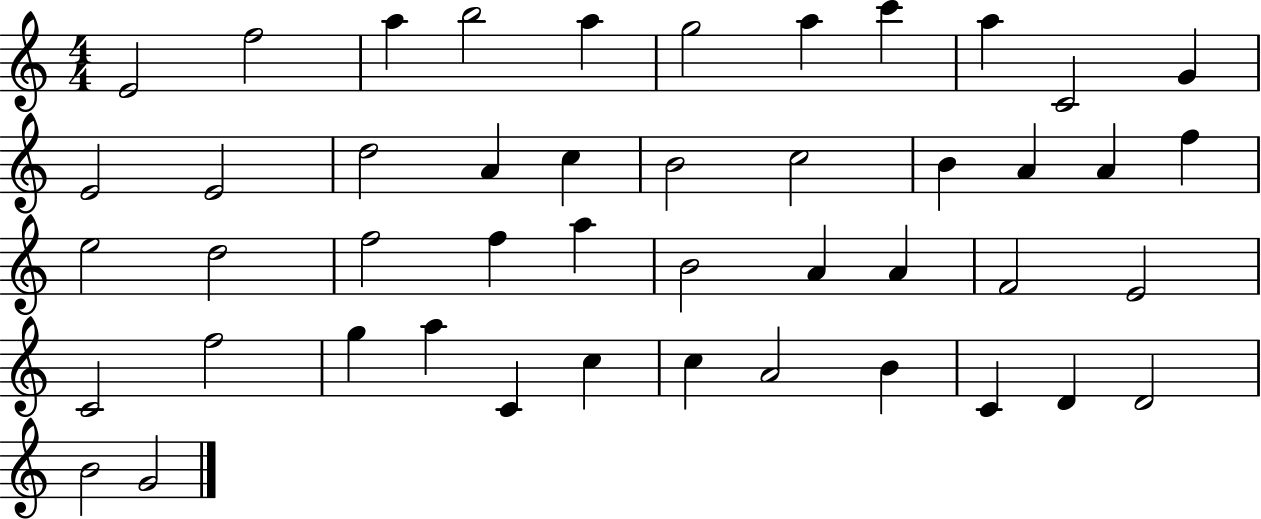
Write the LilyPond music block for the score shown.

{
  \clef treble
  \numericTimeSignature
  \time 4/4
  \key c \major
  e'2 f''2 | a''4 b''2 a''4 | g''2 a''4 c'''4 | a''4 c'2 g'4 | \break e'2 e'2 | d''2 a'4 c''4 | b'2 c''2 | b'4 a'4 a'4 f''4 | \break e''2 d''2 | f''2 f''4 a''4 | b'2 a'4 a'4 | f'2 e'2 | \break c'2 f''2 | g''4 a''4 c'4 c''4 | c''4 a'2 b'4 | c'4 d'4 d'2 | \break b'2 g'2 | \bar "|."
}